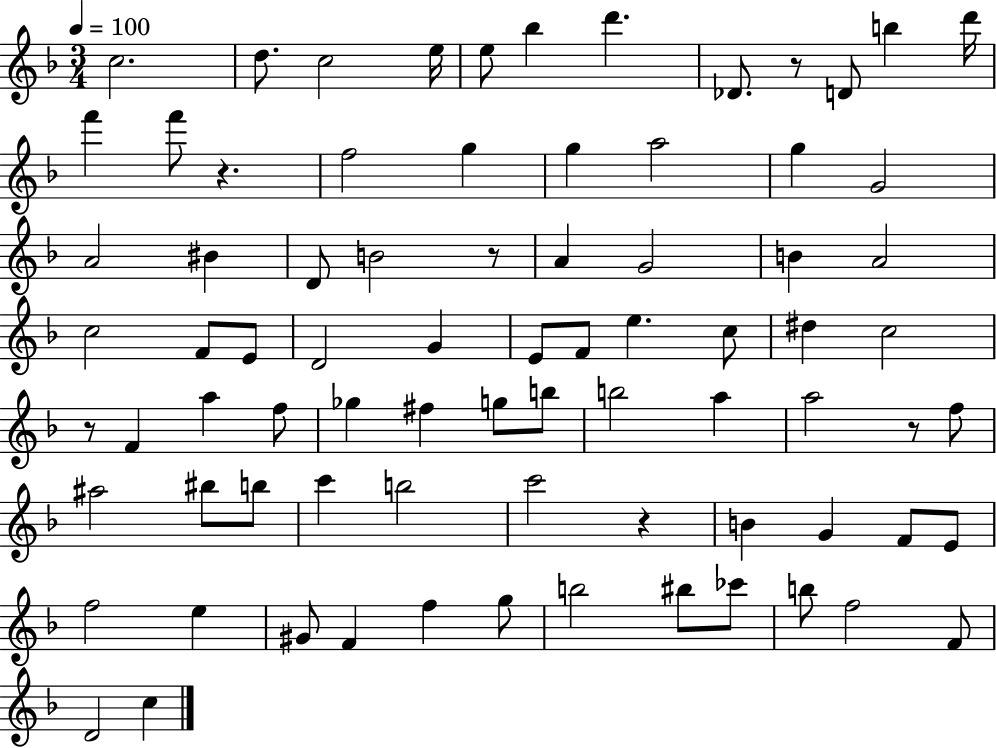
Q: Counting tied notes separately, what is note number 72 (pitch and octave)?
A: D4